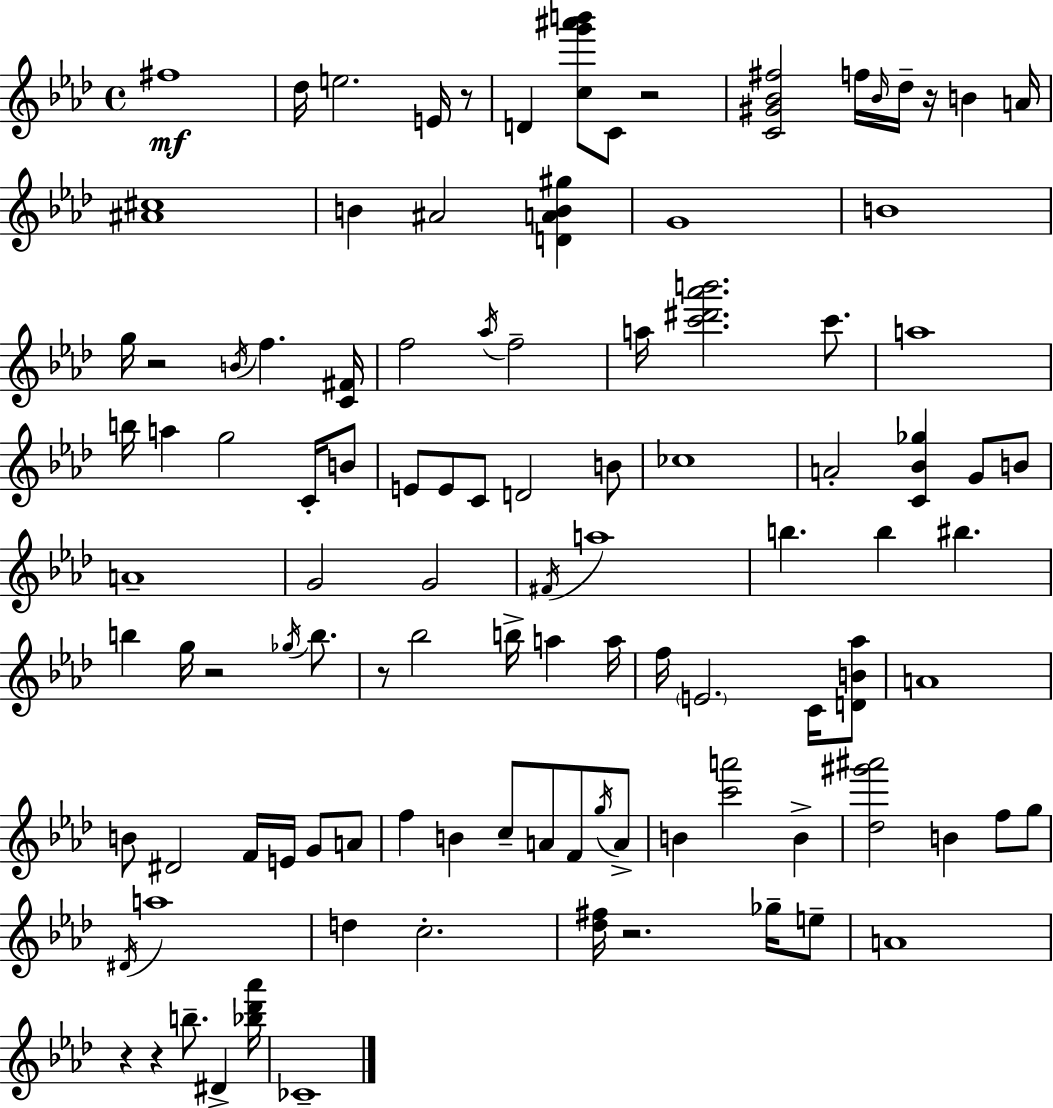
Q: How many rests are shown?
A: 9